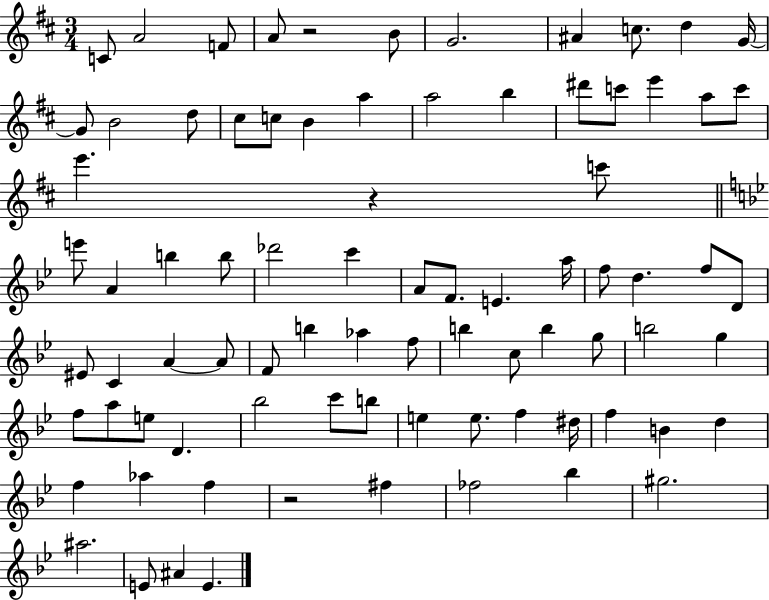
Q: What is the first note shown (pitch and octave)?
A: C4